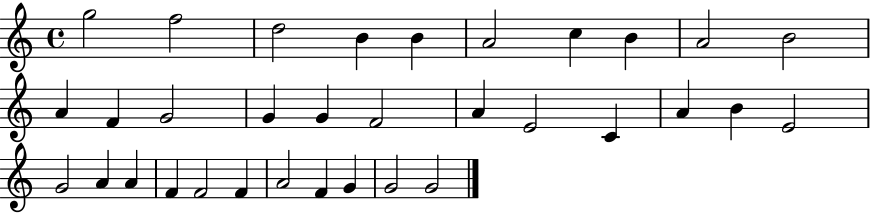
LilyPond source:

{
  \clef treble
  \time 4/4
  \defaultTimeSignature
  \key c \major
  g''2 f''2 | d''2 b'4 b'4 | a'2 c''4 b'4 | a'2 b'2 | \break a'4 f'4 g'2 | g'4 g'4 f'2 | a'4 e'2 c'4 | a'4 b'4 e'2 | \break g'2 a'4 a'4 | f'4 f'2 f'4 | a'2 f'4 g'4 | g'2 g'2 | \break \bar "|."
}